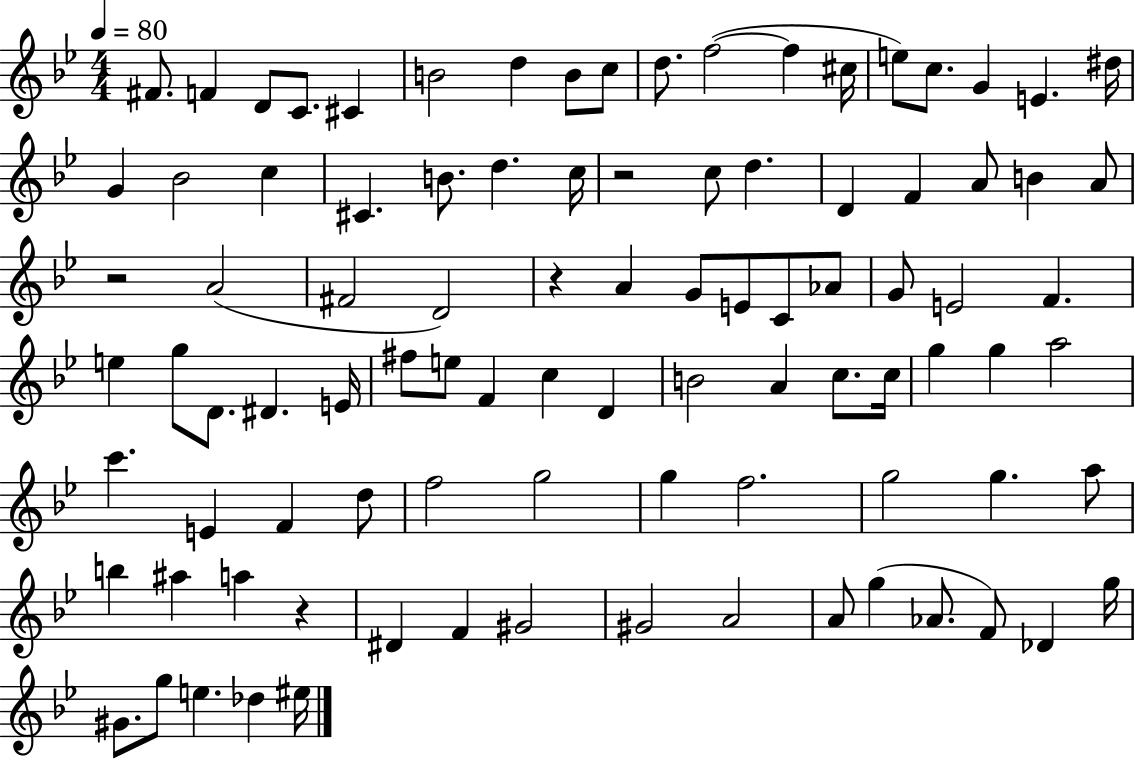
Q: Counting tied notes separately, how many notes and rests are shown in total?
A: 94